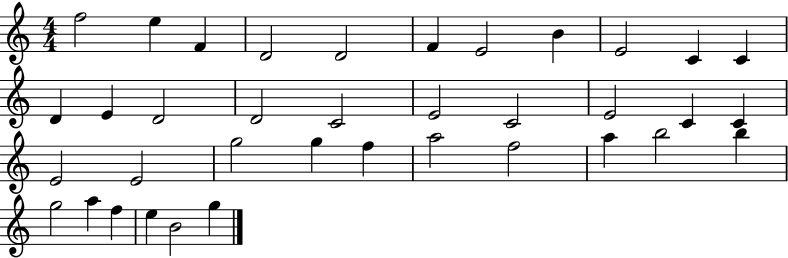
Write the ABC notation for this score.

X:1
T:
M:4/4
L:1/8
K:C
f4 e2 F2 | D4 D4 | F2 E4 B2 | E4 C2 C2 |
D2 E2 D4 | D4 C4 | E4 C4 | E4 C2 C2 |
E4 E4 | g4 g2 f2 | a4 f4 | a2 b4 b2 |
g4 a2 f2 | e2 B4 g2 |]